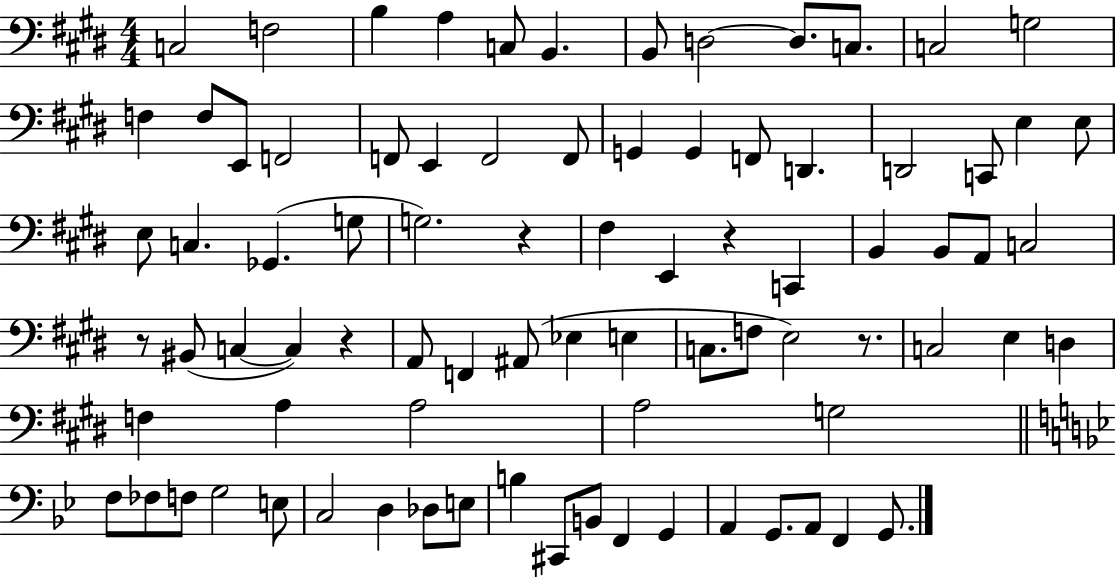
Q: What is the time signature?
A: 4/4